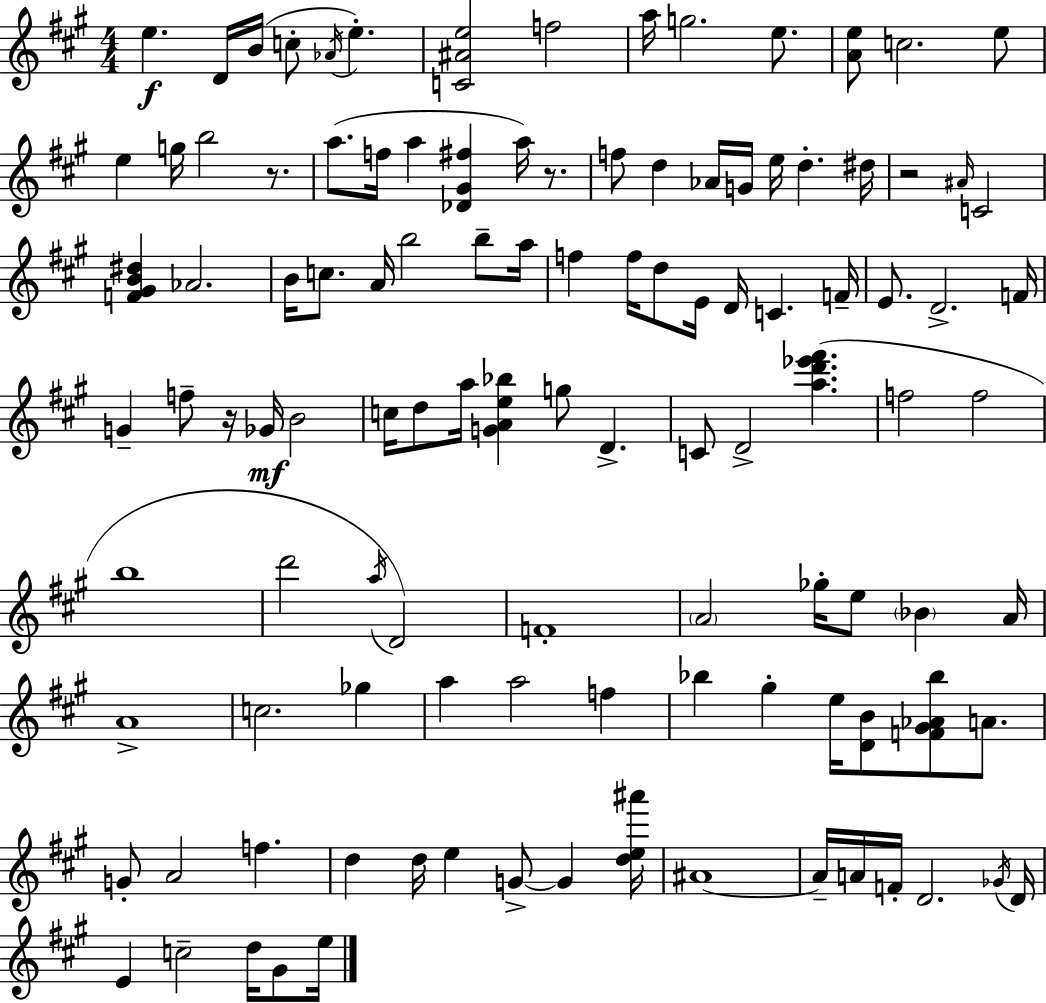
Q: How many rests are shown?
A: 4